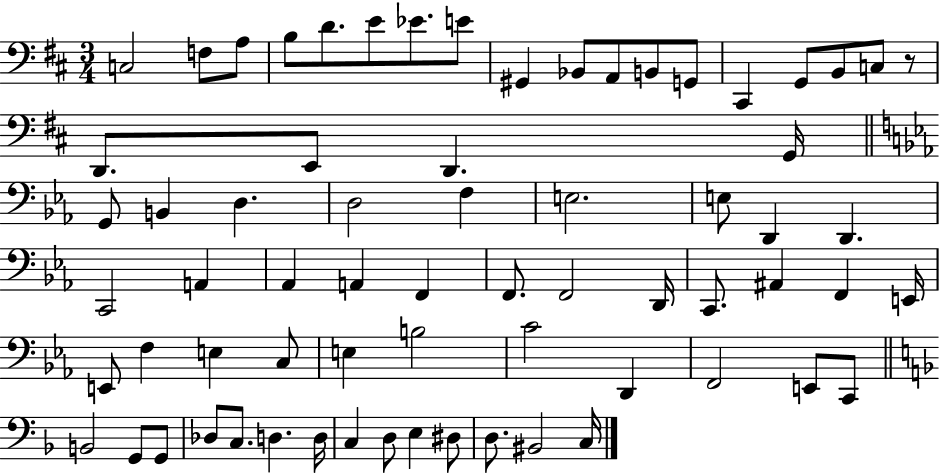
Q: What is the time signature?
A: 3/4